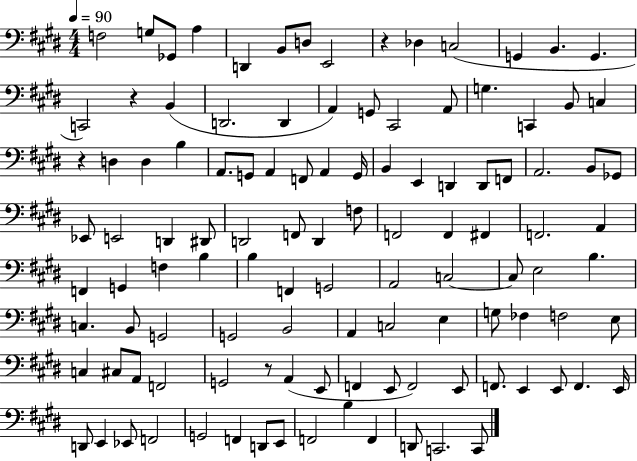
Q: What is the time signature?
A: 4/4